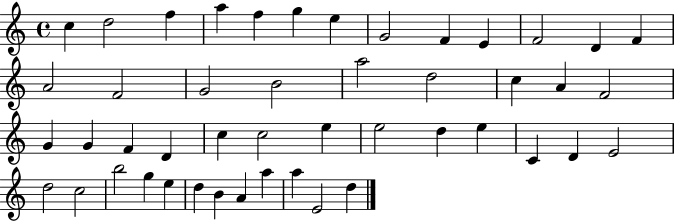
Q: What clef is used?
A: treble